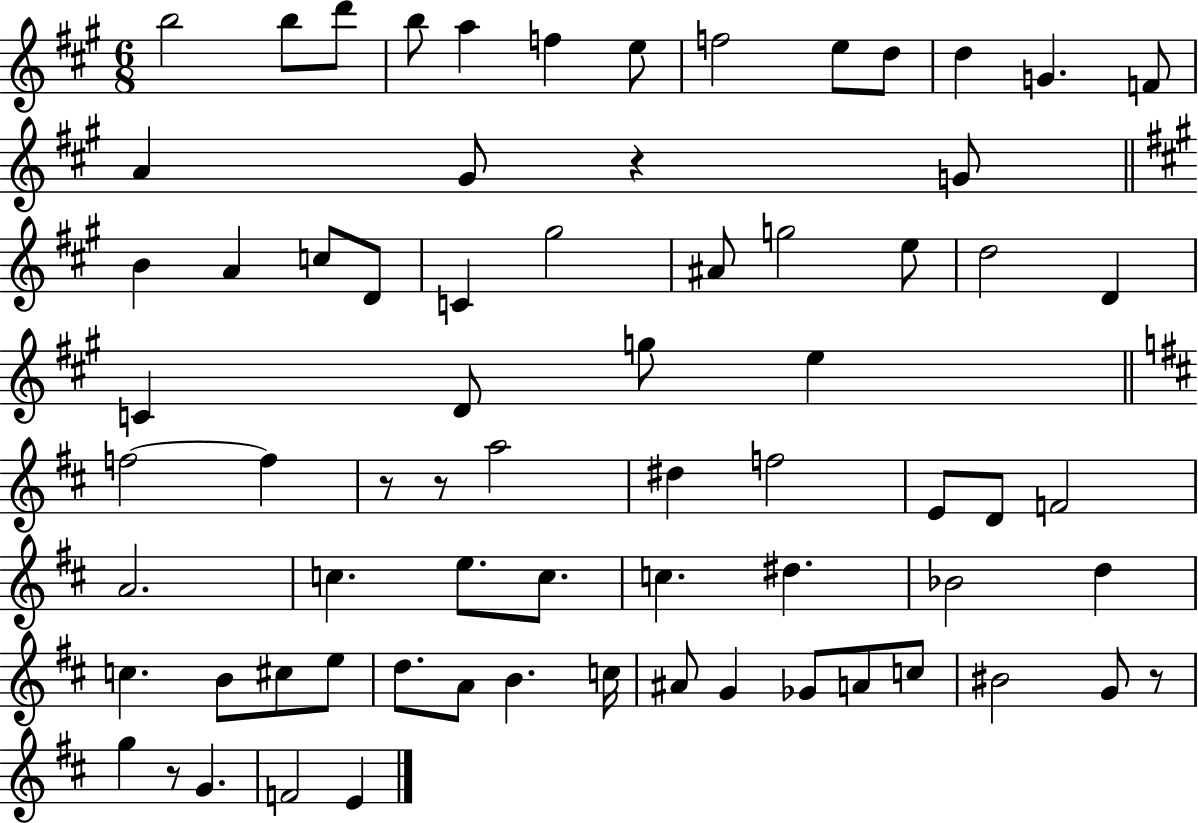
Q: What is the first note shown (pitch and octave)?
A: B5